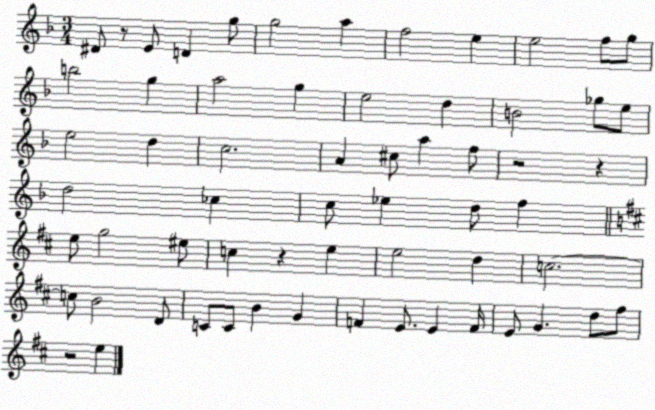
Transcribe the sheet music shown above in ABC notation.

X:1
T:
M:3/4
L:1/8
K:F
^D z E =D2 g | g4 a2 | f4 e2 | e4 f g |
=b4 g2 | a4 g2 | e4 d2 | =B4 _g e |
e4 d2 | c6 | A2 ^c a2 f | z4 z2 |
d4 _c2 | c _e2 d f2 ||
K:D
e g4 ^e | =c2 z2 e2 | e4 d2 | =c6- |
=c B4 D | =C =C B2 G2 | =F2 E3/2 E2 =F/2 | E G3 d f |
z4 e2 |]